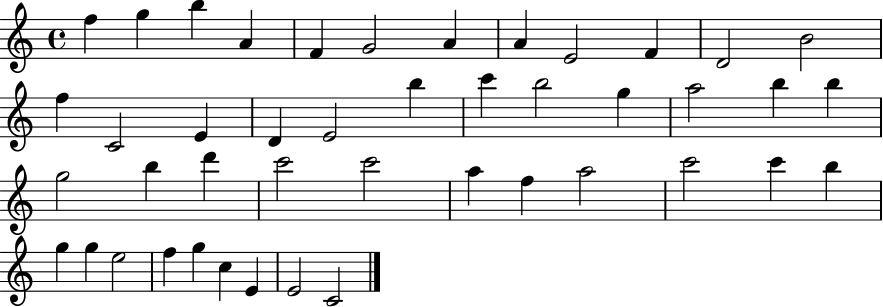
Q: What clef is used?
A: treble